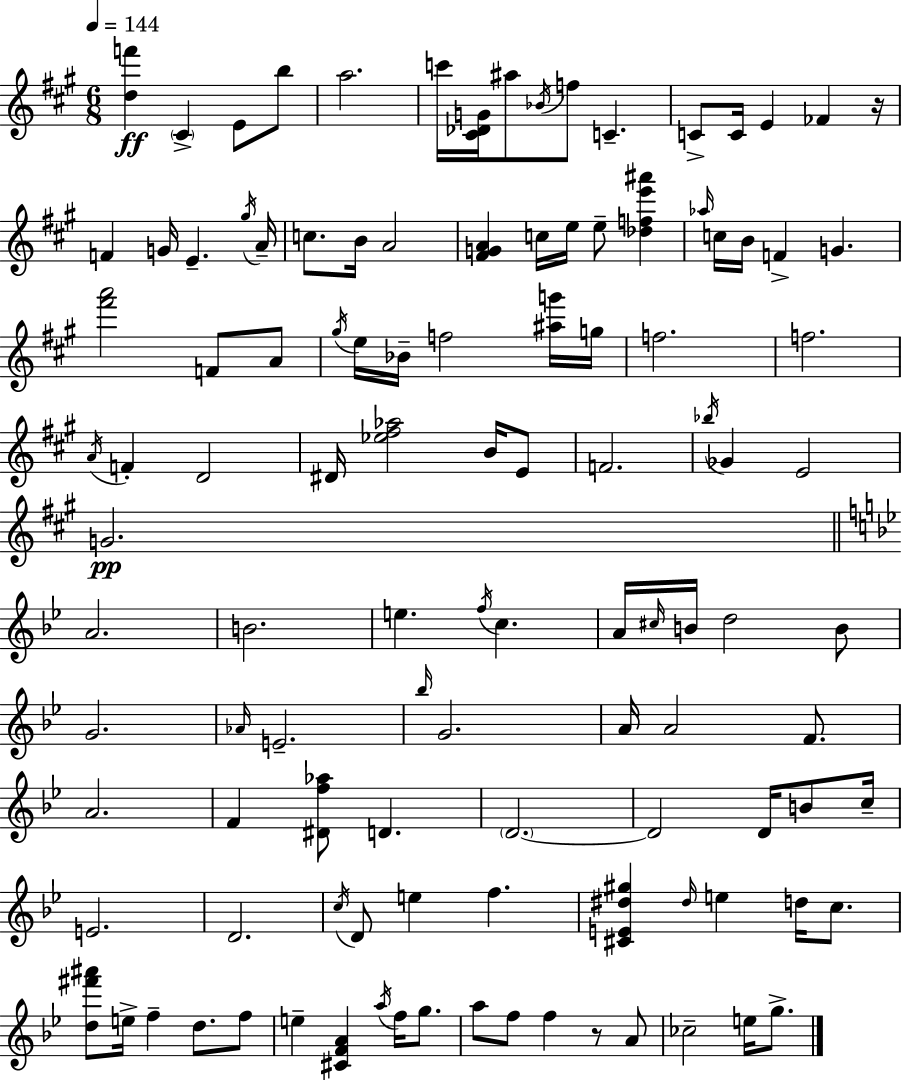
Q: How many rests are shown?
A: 2